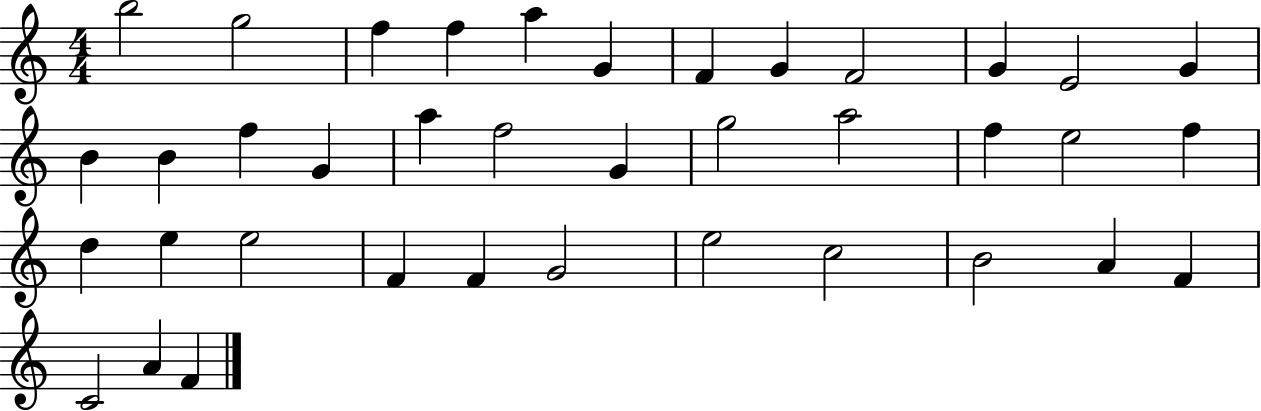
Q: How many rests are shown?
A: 0